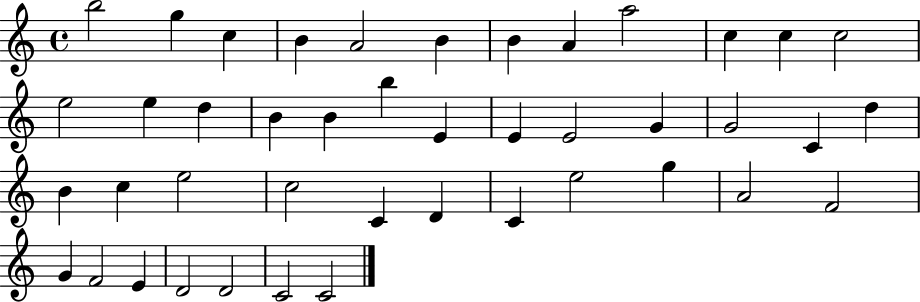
{
  \clef treble
  \time 4/4
  \defaultTimeSignature
  \key c \major
  b''2 g''4 c''4 | b'4 a'2 b'4 | b'4 a'4 a''2 | c''4 c''4 c''2 | \break e''2 e''4 d''4 | b'4 b'4 b''4 e'4 | e'4 e'2 g'4 | g'2 c'4 d''4 | \break b'4 c''4 e''2 | c''2 c'4 d'4 | c'4 e''2 g''4 | a'2 f'2 | \break g'4 f'2 e'4 | d'2 d'2 | c'2 c'2 | \bar "|."
}